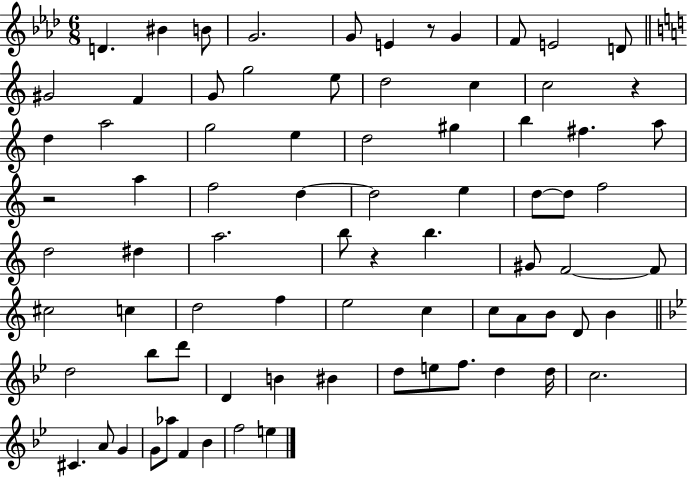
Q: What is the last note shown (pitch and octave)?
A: E5